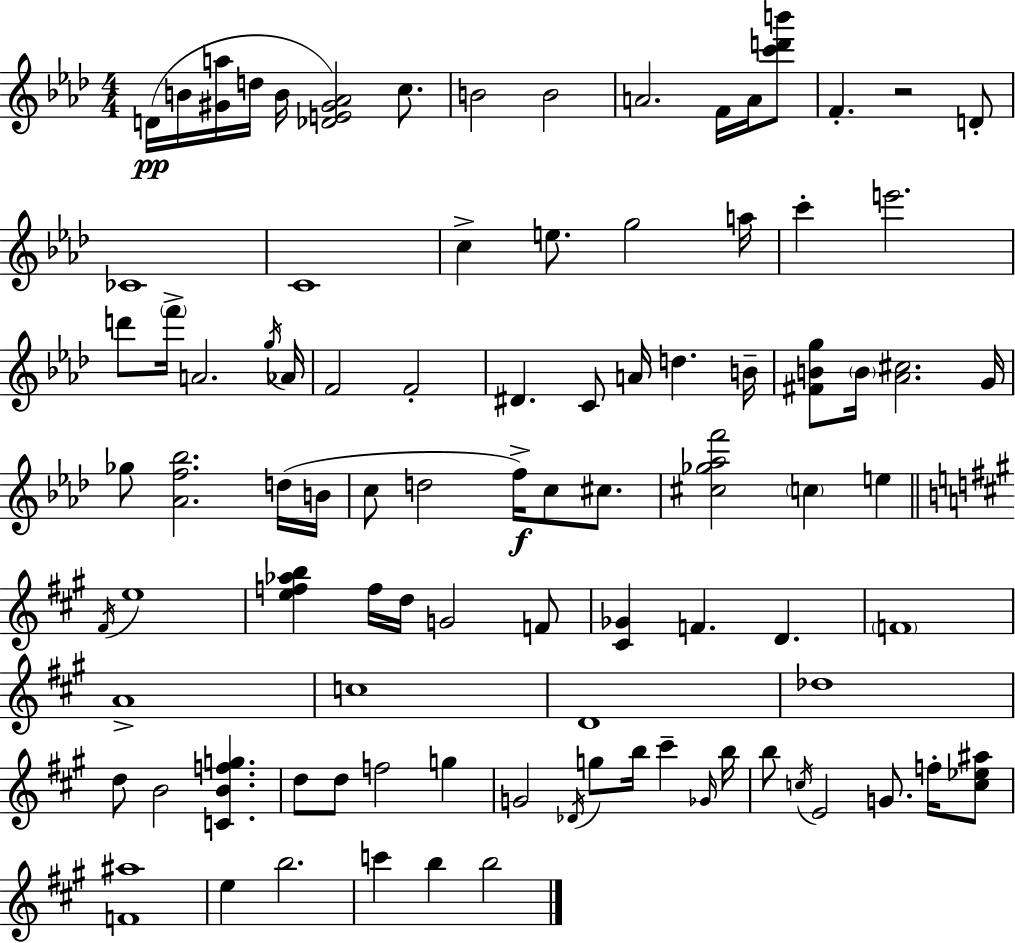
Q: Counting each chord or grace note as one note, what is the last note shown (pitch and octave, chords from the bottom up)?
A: B5